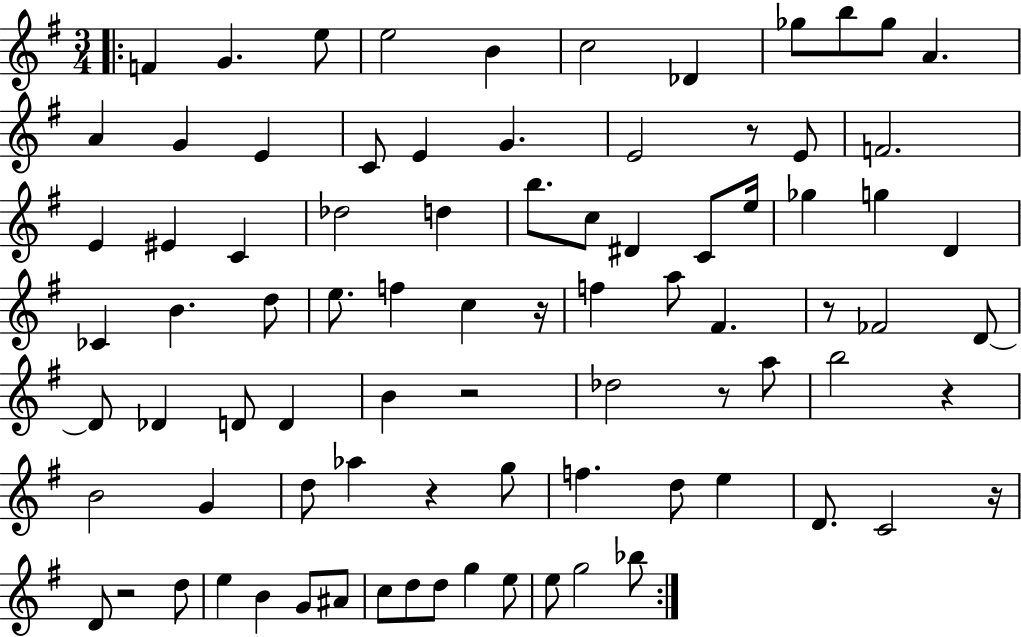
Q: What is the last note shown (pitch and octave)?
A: Bb5